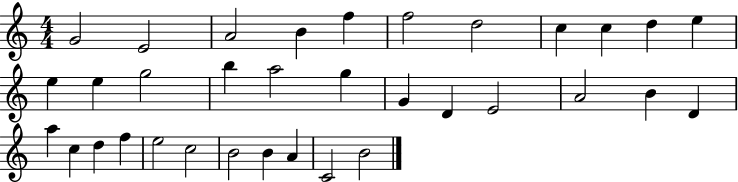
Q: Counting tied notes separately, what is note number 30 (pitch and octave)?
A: B4